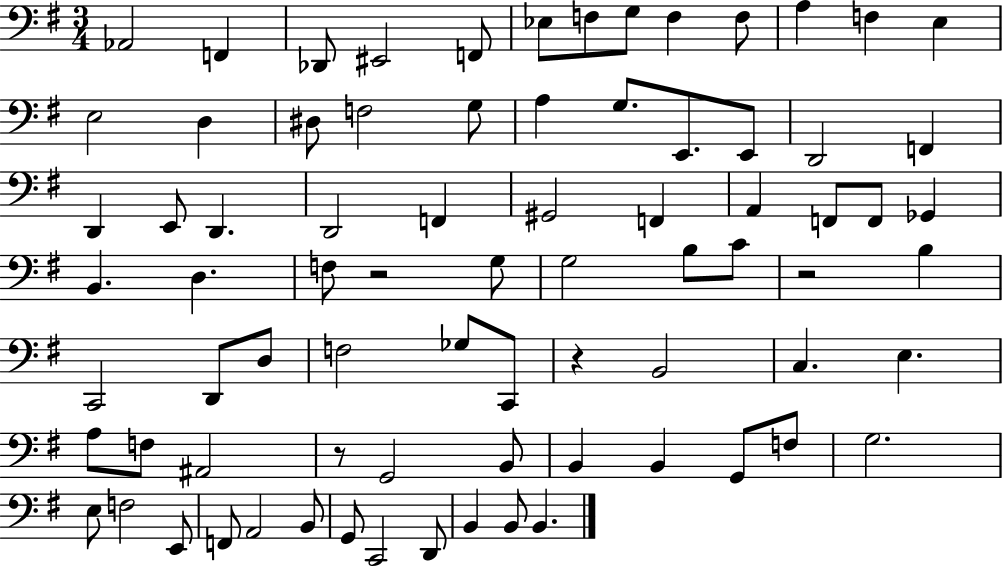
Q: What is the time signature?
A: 3/4